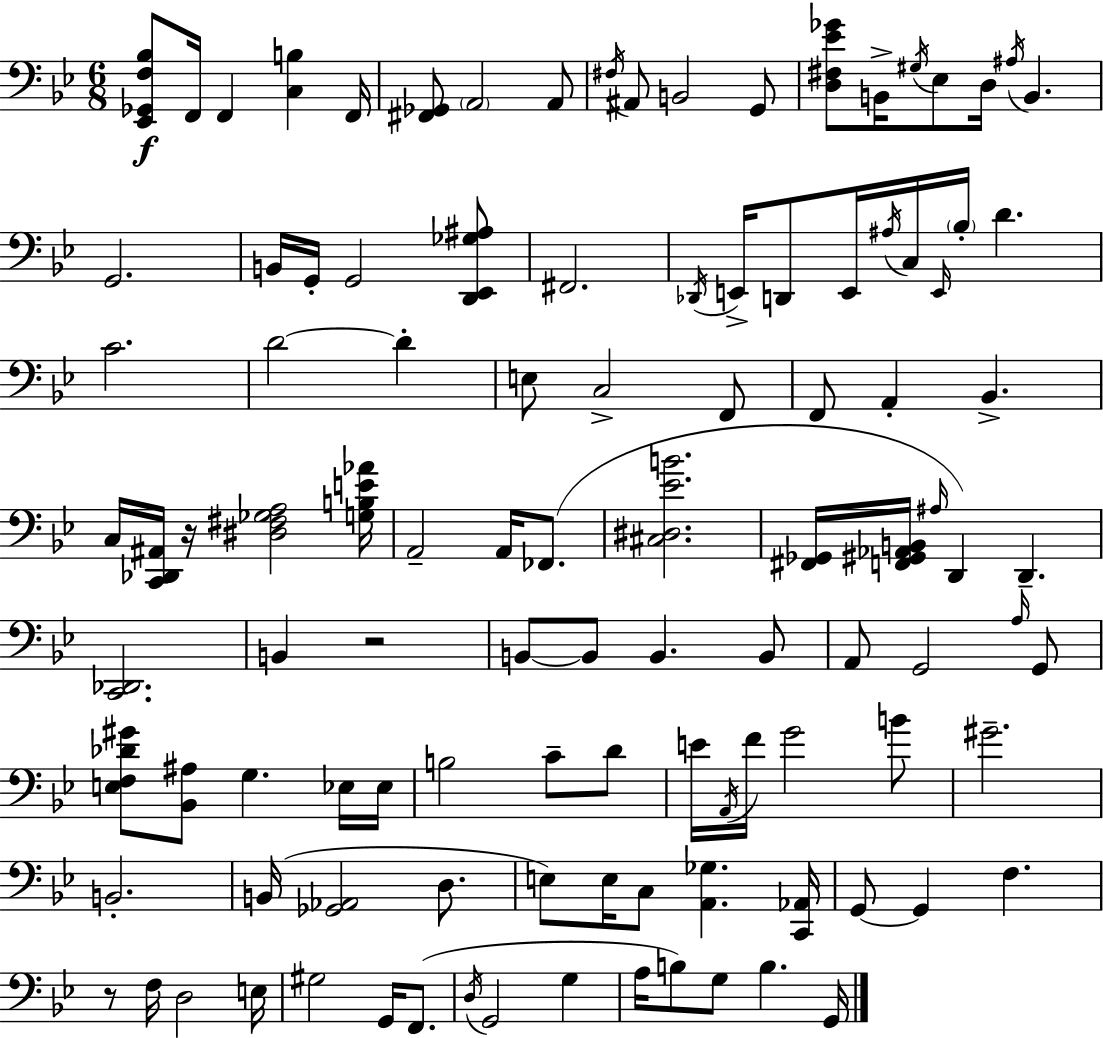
X:1
T:
M:6/8
L:1/8
K:Bb clef=bass
!f![E,,_G,,F,B,] F,,/2 F,,2 [C,=B,]2 F,,/2 | [^F,,_G,,] A,,4 A,, | {/^F,/2} ^A,, =B,,4 G,, | [D,^F,E_G] !accent!=B,,/2 {/^G,/2} E, D,/2 {/^A,/2} =B,,3 |
G,,6 | =B,,/2 .G,,/2 G,,4 [D,,E,,_G,^A,] | ^F,,6 | {/_D,,/2} !accent!=E,,/2 =D,, =E,,/2 {/^A,/2} C,/2 {=E,,/2} .B,/2 =D3 |
C6 | D4- .D2 | =E, !accent!C,4 F,, | F,, .A,,2 !accent!B,,3 |
C,/2 [C,,_D,,^A,,]/2 z/2 [^D,^F,_G,=A,]4 [=G,=B,=E_A]/2 | !tenuto!A,,4 A,,/2 (_F,,3/2 | [^C,^D,E=B]6 | [^F,,_G,,]/2 [=F,,^G,,_A,,=B,,]/2 {^A,/2} D,,2) !tenuto!D,,3 |
[C,,_D,,]6 | =B,,2 z4 | =B,,- =B,, =B,,3 =B,, | A,, G,,4 {A,/2} G,, |
[=E,F,_D^G] [B,,^A,] =G,3 _E,/2 _E,/2 | =B,4 !tenuto!C D | =E/2 {/A,,/2} F/2 G4 =B | !tenuto!^G6 |
.=B,,6 | (=B,,/2 [_G,,_A,,]4 D,3/2 | =E,) =E,/2 C, [A,,_G,]3 [C,,_A,,]/2 | G,,- G,,2 F,3 |
z F,/2 D,4 =E,/2 | ^G,4 =G,,/2 (F,,3/2 | {/D,/2} G,,4 G,2 | A,/2 =B,) G, =B,3 G,,/2 |]